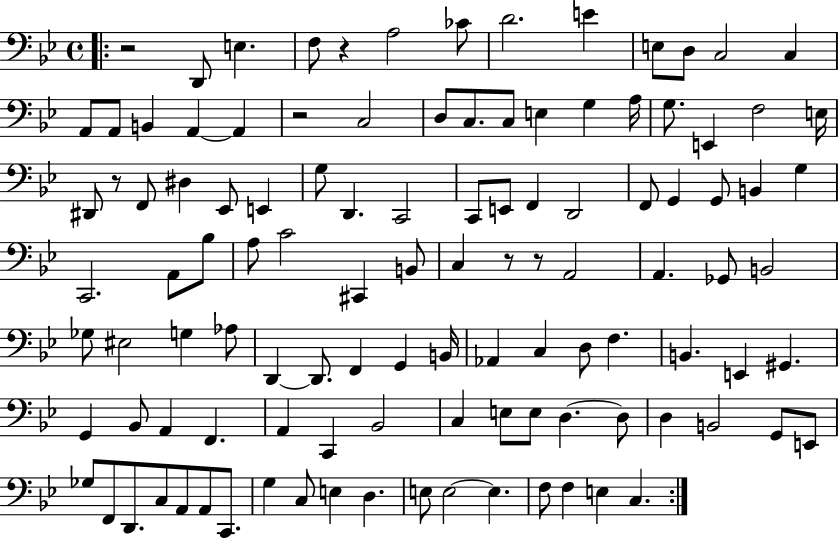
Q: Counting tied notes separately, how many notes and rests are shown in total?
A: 112